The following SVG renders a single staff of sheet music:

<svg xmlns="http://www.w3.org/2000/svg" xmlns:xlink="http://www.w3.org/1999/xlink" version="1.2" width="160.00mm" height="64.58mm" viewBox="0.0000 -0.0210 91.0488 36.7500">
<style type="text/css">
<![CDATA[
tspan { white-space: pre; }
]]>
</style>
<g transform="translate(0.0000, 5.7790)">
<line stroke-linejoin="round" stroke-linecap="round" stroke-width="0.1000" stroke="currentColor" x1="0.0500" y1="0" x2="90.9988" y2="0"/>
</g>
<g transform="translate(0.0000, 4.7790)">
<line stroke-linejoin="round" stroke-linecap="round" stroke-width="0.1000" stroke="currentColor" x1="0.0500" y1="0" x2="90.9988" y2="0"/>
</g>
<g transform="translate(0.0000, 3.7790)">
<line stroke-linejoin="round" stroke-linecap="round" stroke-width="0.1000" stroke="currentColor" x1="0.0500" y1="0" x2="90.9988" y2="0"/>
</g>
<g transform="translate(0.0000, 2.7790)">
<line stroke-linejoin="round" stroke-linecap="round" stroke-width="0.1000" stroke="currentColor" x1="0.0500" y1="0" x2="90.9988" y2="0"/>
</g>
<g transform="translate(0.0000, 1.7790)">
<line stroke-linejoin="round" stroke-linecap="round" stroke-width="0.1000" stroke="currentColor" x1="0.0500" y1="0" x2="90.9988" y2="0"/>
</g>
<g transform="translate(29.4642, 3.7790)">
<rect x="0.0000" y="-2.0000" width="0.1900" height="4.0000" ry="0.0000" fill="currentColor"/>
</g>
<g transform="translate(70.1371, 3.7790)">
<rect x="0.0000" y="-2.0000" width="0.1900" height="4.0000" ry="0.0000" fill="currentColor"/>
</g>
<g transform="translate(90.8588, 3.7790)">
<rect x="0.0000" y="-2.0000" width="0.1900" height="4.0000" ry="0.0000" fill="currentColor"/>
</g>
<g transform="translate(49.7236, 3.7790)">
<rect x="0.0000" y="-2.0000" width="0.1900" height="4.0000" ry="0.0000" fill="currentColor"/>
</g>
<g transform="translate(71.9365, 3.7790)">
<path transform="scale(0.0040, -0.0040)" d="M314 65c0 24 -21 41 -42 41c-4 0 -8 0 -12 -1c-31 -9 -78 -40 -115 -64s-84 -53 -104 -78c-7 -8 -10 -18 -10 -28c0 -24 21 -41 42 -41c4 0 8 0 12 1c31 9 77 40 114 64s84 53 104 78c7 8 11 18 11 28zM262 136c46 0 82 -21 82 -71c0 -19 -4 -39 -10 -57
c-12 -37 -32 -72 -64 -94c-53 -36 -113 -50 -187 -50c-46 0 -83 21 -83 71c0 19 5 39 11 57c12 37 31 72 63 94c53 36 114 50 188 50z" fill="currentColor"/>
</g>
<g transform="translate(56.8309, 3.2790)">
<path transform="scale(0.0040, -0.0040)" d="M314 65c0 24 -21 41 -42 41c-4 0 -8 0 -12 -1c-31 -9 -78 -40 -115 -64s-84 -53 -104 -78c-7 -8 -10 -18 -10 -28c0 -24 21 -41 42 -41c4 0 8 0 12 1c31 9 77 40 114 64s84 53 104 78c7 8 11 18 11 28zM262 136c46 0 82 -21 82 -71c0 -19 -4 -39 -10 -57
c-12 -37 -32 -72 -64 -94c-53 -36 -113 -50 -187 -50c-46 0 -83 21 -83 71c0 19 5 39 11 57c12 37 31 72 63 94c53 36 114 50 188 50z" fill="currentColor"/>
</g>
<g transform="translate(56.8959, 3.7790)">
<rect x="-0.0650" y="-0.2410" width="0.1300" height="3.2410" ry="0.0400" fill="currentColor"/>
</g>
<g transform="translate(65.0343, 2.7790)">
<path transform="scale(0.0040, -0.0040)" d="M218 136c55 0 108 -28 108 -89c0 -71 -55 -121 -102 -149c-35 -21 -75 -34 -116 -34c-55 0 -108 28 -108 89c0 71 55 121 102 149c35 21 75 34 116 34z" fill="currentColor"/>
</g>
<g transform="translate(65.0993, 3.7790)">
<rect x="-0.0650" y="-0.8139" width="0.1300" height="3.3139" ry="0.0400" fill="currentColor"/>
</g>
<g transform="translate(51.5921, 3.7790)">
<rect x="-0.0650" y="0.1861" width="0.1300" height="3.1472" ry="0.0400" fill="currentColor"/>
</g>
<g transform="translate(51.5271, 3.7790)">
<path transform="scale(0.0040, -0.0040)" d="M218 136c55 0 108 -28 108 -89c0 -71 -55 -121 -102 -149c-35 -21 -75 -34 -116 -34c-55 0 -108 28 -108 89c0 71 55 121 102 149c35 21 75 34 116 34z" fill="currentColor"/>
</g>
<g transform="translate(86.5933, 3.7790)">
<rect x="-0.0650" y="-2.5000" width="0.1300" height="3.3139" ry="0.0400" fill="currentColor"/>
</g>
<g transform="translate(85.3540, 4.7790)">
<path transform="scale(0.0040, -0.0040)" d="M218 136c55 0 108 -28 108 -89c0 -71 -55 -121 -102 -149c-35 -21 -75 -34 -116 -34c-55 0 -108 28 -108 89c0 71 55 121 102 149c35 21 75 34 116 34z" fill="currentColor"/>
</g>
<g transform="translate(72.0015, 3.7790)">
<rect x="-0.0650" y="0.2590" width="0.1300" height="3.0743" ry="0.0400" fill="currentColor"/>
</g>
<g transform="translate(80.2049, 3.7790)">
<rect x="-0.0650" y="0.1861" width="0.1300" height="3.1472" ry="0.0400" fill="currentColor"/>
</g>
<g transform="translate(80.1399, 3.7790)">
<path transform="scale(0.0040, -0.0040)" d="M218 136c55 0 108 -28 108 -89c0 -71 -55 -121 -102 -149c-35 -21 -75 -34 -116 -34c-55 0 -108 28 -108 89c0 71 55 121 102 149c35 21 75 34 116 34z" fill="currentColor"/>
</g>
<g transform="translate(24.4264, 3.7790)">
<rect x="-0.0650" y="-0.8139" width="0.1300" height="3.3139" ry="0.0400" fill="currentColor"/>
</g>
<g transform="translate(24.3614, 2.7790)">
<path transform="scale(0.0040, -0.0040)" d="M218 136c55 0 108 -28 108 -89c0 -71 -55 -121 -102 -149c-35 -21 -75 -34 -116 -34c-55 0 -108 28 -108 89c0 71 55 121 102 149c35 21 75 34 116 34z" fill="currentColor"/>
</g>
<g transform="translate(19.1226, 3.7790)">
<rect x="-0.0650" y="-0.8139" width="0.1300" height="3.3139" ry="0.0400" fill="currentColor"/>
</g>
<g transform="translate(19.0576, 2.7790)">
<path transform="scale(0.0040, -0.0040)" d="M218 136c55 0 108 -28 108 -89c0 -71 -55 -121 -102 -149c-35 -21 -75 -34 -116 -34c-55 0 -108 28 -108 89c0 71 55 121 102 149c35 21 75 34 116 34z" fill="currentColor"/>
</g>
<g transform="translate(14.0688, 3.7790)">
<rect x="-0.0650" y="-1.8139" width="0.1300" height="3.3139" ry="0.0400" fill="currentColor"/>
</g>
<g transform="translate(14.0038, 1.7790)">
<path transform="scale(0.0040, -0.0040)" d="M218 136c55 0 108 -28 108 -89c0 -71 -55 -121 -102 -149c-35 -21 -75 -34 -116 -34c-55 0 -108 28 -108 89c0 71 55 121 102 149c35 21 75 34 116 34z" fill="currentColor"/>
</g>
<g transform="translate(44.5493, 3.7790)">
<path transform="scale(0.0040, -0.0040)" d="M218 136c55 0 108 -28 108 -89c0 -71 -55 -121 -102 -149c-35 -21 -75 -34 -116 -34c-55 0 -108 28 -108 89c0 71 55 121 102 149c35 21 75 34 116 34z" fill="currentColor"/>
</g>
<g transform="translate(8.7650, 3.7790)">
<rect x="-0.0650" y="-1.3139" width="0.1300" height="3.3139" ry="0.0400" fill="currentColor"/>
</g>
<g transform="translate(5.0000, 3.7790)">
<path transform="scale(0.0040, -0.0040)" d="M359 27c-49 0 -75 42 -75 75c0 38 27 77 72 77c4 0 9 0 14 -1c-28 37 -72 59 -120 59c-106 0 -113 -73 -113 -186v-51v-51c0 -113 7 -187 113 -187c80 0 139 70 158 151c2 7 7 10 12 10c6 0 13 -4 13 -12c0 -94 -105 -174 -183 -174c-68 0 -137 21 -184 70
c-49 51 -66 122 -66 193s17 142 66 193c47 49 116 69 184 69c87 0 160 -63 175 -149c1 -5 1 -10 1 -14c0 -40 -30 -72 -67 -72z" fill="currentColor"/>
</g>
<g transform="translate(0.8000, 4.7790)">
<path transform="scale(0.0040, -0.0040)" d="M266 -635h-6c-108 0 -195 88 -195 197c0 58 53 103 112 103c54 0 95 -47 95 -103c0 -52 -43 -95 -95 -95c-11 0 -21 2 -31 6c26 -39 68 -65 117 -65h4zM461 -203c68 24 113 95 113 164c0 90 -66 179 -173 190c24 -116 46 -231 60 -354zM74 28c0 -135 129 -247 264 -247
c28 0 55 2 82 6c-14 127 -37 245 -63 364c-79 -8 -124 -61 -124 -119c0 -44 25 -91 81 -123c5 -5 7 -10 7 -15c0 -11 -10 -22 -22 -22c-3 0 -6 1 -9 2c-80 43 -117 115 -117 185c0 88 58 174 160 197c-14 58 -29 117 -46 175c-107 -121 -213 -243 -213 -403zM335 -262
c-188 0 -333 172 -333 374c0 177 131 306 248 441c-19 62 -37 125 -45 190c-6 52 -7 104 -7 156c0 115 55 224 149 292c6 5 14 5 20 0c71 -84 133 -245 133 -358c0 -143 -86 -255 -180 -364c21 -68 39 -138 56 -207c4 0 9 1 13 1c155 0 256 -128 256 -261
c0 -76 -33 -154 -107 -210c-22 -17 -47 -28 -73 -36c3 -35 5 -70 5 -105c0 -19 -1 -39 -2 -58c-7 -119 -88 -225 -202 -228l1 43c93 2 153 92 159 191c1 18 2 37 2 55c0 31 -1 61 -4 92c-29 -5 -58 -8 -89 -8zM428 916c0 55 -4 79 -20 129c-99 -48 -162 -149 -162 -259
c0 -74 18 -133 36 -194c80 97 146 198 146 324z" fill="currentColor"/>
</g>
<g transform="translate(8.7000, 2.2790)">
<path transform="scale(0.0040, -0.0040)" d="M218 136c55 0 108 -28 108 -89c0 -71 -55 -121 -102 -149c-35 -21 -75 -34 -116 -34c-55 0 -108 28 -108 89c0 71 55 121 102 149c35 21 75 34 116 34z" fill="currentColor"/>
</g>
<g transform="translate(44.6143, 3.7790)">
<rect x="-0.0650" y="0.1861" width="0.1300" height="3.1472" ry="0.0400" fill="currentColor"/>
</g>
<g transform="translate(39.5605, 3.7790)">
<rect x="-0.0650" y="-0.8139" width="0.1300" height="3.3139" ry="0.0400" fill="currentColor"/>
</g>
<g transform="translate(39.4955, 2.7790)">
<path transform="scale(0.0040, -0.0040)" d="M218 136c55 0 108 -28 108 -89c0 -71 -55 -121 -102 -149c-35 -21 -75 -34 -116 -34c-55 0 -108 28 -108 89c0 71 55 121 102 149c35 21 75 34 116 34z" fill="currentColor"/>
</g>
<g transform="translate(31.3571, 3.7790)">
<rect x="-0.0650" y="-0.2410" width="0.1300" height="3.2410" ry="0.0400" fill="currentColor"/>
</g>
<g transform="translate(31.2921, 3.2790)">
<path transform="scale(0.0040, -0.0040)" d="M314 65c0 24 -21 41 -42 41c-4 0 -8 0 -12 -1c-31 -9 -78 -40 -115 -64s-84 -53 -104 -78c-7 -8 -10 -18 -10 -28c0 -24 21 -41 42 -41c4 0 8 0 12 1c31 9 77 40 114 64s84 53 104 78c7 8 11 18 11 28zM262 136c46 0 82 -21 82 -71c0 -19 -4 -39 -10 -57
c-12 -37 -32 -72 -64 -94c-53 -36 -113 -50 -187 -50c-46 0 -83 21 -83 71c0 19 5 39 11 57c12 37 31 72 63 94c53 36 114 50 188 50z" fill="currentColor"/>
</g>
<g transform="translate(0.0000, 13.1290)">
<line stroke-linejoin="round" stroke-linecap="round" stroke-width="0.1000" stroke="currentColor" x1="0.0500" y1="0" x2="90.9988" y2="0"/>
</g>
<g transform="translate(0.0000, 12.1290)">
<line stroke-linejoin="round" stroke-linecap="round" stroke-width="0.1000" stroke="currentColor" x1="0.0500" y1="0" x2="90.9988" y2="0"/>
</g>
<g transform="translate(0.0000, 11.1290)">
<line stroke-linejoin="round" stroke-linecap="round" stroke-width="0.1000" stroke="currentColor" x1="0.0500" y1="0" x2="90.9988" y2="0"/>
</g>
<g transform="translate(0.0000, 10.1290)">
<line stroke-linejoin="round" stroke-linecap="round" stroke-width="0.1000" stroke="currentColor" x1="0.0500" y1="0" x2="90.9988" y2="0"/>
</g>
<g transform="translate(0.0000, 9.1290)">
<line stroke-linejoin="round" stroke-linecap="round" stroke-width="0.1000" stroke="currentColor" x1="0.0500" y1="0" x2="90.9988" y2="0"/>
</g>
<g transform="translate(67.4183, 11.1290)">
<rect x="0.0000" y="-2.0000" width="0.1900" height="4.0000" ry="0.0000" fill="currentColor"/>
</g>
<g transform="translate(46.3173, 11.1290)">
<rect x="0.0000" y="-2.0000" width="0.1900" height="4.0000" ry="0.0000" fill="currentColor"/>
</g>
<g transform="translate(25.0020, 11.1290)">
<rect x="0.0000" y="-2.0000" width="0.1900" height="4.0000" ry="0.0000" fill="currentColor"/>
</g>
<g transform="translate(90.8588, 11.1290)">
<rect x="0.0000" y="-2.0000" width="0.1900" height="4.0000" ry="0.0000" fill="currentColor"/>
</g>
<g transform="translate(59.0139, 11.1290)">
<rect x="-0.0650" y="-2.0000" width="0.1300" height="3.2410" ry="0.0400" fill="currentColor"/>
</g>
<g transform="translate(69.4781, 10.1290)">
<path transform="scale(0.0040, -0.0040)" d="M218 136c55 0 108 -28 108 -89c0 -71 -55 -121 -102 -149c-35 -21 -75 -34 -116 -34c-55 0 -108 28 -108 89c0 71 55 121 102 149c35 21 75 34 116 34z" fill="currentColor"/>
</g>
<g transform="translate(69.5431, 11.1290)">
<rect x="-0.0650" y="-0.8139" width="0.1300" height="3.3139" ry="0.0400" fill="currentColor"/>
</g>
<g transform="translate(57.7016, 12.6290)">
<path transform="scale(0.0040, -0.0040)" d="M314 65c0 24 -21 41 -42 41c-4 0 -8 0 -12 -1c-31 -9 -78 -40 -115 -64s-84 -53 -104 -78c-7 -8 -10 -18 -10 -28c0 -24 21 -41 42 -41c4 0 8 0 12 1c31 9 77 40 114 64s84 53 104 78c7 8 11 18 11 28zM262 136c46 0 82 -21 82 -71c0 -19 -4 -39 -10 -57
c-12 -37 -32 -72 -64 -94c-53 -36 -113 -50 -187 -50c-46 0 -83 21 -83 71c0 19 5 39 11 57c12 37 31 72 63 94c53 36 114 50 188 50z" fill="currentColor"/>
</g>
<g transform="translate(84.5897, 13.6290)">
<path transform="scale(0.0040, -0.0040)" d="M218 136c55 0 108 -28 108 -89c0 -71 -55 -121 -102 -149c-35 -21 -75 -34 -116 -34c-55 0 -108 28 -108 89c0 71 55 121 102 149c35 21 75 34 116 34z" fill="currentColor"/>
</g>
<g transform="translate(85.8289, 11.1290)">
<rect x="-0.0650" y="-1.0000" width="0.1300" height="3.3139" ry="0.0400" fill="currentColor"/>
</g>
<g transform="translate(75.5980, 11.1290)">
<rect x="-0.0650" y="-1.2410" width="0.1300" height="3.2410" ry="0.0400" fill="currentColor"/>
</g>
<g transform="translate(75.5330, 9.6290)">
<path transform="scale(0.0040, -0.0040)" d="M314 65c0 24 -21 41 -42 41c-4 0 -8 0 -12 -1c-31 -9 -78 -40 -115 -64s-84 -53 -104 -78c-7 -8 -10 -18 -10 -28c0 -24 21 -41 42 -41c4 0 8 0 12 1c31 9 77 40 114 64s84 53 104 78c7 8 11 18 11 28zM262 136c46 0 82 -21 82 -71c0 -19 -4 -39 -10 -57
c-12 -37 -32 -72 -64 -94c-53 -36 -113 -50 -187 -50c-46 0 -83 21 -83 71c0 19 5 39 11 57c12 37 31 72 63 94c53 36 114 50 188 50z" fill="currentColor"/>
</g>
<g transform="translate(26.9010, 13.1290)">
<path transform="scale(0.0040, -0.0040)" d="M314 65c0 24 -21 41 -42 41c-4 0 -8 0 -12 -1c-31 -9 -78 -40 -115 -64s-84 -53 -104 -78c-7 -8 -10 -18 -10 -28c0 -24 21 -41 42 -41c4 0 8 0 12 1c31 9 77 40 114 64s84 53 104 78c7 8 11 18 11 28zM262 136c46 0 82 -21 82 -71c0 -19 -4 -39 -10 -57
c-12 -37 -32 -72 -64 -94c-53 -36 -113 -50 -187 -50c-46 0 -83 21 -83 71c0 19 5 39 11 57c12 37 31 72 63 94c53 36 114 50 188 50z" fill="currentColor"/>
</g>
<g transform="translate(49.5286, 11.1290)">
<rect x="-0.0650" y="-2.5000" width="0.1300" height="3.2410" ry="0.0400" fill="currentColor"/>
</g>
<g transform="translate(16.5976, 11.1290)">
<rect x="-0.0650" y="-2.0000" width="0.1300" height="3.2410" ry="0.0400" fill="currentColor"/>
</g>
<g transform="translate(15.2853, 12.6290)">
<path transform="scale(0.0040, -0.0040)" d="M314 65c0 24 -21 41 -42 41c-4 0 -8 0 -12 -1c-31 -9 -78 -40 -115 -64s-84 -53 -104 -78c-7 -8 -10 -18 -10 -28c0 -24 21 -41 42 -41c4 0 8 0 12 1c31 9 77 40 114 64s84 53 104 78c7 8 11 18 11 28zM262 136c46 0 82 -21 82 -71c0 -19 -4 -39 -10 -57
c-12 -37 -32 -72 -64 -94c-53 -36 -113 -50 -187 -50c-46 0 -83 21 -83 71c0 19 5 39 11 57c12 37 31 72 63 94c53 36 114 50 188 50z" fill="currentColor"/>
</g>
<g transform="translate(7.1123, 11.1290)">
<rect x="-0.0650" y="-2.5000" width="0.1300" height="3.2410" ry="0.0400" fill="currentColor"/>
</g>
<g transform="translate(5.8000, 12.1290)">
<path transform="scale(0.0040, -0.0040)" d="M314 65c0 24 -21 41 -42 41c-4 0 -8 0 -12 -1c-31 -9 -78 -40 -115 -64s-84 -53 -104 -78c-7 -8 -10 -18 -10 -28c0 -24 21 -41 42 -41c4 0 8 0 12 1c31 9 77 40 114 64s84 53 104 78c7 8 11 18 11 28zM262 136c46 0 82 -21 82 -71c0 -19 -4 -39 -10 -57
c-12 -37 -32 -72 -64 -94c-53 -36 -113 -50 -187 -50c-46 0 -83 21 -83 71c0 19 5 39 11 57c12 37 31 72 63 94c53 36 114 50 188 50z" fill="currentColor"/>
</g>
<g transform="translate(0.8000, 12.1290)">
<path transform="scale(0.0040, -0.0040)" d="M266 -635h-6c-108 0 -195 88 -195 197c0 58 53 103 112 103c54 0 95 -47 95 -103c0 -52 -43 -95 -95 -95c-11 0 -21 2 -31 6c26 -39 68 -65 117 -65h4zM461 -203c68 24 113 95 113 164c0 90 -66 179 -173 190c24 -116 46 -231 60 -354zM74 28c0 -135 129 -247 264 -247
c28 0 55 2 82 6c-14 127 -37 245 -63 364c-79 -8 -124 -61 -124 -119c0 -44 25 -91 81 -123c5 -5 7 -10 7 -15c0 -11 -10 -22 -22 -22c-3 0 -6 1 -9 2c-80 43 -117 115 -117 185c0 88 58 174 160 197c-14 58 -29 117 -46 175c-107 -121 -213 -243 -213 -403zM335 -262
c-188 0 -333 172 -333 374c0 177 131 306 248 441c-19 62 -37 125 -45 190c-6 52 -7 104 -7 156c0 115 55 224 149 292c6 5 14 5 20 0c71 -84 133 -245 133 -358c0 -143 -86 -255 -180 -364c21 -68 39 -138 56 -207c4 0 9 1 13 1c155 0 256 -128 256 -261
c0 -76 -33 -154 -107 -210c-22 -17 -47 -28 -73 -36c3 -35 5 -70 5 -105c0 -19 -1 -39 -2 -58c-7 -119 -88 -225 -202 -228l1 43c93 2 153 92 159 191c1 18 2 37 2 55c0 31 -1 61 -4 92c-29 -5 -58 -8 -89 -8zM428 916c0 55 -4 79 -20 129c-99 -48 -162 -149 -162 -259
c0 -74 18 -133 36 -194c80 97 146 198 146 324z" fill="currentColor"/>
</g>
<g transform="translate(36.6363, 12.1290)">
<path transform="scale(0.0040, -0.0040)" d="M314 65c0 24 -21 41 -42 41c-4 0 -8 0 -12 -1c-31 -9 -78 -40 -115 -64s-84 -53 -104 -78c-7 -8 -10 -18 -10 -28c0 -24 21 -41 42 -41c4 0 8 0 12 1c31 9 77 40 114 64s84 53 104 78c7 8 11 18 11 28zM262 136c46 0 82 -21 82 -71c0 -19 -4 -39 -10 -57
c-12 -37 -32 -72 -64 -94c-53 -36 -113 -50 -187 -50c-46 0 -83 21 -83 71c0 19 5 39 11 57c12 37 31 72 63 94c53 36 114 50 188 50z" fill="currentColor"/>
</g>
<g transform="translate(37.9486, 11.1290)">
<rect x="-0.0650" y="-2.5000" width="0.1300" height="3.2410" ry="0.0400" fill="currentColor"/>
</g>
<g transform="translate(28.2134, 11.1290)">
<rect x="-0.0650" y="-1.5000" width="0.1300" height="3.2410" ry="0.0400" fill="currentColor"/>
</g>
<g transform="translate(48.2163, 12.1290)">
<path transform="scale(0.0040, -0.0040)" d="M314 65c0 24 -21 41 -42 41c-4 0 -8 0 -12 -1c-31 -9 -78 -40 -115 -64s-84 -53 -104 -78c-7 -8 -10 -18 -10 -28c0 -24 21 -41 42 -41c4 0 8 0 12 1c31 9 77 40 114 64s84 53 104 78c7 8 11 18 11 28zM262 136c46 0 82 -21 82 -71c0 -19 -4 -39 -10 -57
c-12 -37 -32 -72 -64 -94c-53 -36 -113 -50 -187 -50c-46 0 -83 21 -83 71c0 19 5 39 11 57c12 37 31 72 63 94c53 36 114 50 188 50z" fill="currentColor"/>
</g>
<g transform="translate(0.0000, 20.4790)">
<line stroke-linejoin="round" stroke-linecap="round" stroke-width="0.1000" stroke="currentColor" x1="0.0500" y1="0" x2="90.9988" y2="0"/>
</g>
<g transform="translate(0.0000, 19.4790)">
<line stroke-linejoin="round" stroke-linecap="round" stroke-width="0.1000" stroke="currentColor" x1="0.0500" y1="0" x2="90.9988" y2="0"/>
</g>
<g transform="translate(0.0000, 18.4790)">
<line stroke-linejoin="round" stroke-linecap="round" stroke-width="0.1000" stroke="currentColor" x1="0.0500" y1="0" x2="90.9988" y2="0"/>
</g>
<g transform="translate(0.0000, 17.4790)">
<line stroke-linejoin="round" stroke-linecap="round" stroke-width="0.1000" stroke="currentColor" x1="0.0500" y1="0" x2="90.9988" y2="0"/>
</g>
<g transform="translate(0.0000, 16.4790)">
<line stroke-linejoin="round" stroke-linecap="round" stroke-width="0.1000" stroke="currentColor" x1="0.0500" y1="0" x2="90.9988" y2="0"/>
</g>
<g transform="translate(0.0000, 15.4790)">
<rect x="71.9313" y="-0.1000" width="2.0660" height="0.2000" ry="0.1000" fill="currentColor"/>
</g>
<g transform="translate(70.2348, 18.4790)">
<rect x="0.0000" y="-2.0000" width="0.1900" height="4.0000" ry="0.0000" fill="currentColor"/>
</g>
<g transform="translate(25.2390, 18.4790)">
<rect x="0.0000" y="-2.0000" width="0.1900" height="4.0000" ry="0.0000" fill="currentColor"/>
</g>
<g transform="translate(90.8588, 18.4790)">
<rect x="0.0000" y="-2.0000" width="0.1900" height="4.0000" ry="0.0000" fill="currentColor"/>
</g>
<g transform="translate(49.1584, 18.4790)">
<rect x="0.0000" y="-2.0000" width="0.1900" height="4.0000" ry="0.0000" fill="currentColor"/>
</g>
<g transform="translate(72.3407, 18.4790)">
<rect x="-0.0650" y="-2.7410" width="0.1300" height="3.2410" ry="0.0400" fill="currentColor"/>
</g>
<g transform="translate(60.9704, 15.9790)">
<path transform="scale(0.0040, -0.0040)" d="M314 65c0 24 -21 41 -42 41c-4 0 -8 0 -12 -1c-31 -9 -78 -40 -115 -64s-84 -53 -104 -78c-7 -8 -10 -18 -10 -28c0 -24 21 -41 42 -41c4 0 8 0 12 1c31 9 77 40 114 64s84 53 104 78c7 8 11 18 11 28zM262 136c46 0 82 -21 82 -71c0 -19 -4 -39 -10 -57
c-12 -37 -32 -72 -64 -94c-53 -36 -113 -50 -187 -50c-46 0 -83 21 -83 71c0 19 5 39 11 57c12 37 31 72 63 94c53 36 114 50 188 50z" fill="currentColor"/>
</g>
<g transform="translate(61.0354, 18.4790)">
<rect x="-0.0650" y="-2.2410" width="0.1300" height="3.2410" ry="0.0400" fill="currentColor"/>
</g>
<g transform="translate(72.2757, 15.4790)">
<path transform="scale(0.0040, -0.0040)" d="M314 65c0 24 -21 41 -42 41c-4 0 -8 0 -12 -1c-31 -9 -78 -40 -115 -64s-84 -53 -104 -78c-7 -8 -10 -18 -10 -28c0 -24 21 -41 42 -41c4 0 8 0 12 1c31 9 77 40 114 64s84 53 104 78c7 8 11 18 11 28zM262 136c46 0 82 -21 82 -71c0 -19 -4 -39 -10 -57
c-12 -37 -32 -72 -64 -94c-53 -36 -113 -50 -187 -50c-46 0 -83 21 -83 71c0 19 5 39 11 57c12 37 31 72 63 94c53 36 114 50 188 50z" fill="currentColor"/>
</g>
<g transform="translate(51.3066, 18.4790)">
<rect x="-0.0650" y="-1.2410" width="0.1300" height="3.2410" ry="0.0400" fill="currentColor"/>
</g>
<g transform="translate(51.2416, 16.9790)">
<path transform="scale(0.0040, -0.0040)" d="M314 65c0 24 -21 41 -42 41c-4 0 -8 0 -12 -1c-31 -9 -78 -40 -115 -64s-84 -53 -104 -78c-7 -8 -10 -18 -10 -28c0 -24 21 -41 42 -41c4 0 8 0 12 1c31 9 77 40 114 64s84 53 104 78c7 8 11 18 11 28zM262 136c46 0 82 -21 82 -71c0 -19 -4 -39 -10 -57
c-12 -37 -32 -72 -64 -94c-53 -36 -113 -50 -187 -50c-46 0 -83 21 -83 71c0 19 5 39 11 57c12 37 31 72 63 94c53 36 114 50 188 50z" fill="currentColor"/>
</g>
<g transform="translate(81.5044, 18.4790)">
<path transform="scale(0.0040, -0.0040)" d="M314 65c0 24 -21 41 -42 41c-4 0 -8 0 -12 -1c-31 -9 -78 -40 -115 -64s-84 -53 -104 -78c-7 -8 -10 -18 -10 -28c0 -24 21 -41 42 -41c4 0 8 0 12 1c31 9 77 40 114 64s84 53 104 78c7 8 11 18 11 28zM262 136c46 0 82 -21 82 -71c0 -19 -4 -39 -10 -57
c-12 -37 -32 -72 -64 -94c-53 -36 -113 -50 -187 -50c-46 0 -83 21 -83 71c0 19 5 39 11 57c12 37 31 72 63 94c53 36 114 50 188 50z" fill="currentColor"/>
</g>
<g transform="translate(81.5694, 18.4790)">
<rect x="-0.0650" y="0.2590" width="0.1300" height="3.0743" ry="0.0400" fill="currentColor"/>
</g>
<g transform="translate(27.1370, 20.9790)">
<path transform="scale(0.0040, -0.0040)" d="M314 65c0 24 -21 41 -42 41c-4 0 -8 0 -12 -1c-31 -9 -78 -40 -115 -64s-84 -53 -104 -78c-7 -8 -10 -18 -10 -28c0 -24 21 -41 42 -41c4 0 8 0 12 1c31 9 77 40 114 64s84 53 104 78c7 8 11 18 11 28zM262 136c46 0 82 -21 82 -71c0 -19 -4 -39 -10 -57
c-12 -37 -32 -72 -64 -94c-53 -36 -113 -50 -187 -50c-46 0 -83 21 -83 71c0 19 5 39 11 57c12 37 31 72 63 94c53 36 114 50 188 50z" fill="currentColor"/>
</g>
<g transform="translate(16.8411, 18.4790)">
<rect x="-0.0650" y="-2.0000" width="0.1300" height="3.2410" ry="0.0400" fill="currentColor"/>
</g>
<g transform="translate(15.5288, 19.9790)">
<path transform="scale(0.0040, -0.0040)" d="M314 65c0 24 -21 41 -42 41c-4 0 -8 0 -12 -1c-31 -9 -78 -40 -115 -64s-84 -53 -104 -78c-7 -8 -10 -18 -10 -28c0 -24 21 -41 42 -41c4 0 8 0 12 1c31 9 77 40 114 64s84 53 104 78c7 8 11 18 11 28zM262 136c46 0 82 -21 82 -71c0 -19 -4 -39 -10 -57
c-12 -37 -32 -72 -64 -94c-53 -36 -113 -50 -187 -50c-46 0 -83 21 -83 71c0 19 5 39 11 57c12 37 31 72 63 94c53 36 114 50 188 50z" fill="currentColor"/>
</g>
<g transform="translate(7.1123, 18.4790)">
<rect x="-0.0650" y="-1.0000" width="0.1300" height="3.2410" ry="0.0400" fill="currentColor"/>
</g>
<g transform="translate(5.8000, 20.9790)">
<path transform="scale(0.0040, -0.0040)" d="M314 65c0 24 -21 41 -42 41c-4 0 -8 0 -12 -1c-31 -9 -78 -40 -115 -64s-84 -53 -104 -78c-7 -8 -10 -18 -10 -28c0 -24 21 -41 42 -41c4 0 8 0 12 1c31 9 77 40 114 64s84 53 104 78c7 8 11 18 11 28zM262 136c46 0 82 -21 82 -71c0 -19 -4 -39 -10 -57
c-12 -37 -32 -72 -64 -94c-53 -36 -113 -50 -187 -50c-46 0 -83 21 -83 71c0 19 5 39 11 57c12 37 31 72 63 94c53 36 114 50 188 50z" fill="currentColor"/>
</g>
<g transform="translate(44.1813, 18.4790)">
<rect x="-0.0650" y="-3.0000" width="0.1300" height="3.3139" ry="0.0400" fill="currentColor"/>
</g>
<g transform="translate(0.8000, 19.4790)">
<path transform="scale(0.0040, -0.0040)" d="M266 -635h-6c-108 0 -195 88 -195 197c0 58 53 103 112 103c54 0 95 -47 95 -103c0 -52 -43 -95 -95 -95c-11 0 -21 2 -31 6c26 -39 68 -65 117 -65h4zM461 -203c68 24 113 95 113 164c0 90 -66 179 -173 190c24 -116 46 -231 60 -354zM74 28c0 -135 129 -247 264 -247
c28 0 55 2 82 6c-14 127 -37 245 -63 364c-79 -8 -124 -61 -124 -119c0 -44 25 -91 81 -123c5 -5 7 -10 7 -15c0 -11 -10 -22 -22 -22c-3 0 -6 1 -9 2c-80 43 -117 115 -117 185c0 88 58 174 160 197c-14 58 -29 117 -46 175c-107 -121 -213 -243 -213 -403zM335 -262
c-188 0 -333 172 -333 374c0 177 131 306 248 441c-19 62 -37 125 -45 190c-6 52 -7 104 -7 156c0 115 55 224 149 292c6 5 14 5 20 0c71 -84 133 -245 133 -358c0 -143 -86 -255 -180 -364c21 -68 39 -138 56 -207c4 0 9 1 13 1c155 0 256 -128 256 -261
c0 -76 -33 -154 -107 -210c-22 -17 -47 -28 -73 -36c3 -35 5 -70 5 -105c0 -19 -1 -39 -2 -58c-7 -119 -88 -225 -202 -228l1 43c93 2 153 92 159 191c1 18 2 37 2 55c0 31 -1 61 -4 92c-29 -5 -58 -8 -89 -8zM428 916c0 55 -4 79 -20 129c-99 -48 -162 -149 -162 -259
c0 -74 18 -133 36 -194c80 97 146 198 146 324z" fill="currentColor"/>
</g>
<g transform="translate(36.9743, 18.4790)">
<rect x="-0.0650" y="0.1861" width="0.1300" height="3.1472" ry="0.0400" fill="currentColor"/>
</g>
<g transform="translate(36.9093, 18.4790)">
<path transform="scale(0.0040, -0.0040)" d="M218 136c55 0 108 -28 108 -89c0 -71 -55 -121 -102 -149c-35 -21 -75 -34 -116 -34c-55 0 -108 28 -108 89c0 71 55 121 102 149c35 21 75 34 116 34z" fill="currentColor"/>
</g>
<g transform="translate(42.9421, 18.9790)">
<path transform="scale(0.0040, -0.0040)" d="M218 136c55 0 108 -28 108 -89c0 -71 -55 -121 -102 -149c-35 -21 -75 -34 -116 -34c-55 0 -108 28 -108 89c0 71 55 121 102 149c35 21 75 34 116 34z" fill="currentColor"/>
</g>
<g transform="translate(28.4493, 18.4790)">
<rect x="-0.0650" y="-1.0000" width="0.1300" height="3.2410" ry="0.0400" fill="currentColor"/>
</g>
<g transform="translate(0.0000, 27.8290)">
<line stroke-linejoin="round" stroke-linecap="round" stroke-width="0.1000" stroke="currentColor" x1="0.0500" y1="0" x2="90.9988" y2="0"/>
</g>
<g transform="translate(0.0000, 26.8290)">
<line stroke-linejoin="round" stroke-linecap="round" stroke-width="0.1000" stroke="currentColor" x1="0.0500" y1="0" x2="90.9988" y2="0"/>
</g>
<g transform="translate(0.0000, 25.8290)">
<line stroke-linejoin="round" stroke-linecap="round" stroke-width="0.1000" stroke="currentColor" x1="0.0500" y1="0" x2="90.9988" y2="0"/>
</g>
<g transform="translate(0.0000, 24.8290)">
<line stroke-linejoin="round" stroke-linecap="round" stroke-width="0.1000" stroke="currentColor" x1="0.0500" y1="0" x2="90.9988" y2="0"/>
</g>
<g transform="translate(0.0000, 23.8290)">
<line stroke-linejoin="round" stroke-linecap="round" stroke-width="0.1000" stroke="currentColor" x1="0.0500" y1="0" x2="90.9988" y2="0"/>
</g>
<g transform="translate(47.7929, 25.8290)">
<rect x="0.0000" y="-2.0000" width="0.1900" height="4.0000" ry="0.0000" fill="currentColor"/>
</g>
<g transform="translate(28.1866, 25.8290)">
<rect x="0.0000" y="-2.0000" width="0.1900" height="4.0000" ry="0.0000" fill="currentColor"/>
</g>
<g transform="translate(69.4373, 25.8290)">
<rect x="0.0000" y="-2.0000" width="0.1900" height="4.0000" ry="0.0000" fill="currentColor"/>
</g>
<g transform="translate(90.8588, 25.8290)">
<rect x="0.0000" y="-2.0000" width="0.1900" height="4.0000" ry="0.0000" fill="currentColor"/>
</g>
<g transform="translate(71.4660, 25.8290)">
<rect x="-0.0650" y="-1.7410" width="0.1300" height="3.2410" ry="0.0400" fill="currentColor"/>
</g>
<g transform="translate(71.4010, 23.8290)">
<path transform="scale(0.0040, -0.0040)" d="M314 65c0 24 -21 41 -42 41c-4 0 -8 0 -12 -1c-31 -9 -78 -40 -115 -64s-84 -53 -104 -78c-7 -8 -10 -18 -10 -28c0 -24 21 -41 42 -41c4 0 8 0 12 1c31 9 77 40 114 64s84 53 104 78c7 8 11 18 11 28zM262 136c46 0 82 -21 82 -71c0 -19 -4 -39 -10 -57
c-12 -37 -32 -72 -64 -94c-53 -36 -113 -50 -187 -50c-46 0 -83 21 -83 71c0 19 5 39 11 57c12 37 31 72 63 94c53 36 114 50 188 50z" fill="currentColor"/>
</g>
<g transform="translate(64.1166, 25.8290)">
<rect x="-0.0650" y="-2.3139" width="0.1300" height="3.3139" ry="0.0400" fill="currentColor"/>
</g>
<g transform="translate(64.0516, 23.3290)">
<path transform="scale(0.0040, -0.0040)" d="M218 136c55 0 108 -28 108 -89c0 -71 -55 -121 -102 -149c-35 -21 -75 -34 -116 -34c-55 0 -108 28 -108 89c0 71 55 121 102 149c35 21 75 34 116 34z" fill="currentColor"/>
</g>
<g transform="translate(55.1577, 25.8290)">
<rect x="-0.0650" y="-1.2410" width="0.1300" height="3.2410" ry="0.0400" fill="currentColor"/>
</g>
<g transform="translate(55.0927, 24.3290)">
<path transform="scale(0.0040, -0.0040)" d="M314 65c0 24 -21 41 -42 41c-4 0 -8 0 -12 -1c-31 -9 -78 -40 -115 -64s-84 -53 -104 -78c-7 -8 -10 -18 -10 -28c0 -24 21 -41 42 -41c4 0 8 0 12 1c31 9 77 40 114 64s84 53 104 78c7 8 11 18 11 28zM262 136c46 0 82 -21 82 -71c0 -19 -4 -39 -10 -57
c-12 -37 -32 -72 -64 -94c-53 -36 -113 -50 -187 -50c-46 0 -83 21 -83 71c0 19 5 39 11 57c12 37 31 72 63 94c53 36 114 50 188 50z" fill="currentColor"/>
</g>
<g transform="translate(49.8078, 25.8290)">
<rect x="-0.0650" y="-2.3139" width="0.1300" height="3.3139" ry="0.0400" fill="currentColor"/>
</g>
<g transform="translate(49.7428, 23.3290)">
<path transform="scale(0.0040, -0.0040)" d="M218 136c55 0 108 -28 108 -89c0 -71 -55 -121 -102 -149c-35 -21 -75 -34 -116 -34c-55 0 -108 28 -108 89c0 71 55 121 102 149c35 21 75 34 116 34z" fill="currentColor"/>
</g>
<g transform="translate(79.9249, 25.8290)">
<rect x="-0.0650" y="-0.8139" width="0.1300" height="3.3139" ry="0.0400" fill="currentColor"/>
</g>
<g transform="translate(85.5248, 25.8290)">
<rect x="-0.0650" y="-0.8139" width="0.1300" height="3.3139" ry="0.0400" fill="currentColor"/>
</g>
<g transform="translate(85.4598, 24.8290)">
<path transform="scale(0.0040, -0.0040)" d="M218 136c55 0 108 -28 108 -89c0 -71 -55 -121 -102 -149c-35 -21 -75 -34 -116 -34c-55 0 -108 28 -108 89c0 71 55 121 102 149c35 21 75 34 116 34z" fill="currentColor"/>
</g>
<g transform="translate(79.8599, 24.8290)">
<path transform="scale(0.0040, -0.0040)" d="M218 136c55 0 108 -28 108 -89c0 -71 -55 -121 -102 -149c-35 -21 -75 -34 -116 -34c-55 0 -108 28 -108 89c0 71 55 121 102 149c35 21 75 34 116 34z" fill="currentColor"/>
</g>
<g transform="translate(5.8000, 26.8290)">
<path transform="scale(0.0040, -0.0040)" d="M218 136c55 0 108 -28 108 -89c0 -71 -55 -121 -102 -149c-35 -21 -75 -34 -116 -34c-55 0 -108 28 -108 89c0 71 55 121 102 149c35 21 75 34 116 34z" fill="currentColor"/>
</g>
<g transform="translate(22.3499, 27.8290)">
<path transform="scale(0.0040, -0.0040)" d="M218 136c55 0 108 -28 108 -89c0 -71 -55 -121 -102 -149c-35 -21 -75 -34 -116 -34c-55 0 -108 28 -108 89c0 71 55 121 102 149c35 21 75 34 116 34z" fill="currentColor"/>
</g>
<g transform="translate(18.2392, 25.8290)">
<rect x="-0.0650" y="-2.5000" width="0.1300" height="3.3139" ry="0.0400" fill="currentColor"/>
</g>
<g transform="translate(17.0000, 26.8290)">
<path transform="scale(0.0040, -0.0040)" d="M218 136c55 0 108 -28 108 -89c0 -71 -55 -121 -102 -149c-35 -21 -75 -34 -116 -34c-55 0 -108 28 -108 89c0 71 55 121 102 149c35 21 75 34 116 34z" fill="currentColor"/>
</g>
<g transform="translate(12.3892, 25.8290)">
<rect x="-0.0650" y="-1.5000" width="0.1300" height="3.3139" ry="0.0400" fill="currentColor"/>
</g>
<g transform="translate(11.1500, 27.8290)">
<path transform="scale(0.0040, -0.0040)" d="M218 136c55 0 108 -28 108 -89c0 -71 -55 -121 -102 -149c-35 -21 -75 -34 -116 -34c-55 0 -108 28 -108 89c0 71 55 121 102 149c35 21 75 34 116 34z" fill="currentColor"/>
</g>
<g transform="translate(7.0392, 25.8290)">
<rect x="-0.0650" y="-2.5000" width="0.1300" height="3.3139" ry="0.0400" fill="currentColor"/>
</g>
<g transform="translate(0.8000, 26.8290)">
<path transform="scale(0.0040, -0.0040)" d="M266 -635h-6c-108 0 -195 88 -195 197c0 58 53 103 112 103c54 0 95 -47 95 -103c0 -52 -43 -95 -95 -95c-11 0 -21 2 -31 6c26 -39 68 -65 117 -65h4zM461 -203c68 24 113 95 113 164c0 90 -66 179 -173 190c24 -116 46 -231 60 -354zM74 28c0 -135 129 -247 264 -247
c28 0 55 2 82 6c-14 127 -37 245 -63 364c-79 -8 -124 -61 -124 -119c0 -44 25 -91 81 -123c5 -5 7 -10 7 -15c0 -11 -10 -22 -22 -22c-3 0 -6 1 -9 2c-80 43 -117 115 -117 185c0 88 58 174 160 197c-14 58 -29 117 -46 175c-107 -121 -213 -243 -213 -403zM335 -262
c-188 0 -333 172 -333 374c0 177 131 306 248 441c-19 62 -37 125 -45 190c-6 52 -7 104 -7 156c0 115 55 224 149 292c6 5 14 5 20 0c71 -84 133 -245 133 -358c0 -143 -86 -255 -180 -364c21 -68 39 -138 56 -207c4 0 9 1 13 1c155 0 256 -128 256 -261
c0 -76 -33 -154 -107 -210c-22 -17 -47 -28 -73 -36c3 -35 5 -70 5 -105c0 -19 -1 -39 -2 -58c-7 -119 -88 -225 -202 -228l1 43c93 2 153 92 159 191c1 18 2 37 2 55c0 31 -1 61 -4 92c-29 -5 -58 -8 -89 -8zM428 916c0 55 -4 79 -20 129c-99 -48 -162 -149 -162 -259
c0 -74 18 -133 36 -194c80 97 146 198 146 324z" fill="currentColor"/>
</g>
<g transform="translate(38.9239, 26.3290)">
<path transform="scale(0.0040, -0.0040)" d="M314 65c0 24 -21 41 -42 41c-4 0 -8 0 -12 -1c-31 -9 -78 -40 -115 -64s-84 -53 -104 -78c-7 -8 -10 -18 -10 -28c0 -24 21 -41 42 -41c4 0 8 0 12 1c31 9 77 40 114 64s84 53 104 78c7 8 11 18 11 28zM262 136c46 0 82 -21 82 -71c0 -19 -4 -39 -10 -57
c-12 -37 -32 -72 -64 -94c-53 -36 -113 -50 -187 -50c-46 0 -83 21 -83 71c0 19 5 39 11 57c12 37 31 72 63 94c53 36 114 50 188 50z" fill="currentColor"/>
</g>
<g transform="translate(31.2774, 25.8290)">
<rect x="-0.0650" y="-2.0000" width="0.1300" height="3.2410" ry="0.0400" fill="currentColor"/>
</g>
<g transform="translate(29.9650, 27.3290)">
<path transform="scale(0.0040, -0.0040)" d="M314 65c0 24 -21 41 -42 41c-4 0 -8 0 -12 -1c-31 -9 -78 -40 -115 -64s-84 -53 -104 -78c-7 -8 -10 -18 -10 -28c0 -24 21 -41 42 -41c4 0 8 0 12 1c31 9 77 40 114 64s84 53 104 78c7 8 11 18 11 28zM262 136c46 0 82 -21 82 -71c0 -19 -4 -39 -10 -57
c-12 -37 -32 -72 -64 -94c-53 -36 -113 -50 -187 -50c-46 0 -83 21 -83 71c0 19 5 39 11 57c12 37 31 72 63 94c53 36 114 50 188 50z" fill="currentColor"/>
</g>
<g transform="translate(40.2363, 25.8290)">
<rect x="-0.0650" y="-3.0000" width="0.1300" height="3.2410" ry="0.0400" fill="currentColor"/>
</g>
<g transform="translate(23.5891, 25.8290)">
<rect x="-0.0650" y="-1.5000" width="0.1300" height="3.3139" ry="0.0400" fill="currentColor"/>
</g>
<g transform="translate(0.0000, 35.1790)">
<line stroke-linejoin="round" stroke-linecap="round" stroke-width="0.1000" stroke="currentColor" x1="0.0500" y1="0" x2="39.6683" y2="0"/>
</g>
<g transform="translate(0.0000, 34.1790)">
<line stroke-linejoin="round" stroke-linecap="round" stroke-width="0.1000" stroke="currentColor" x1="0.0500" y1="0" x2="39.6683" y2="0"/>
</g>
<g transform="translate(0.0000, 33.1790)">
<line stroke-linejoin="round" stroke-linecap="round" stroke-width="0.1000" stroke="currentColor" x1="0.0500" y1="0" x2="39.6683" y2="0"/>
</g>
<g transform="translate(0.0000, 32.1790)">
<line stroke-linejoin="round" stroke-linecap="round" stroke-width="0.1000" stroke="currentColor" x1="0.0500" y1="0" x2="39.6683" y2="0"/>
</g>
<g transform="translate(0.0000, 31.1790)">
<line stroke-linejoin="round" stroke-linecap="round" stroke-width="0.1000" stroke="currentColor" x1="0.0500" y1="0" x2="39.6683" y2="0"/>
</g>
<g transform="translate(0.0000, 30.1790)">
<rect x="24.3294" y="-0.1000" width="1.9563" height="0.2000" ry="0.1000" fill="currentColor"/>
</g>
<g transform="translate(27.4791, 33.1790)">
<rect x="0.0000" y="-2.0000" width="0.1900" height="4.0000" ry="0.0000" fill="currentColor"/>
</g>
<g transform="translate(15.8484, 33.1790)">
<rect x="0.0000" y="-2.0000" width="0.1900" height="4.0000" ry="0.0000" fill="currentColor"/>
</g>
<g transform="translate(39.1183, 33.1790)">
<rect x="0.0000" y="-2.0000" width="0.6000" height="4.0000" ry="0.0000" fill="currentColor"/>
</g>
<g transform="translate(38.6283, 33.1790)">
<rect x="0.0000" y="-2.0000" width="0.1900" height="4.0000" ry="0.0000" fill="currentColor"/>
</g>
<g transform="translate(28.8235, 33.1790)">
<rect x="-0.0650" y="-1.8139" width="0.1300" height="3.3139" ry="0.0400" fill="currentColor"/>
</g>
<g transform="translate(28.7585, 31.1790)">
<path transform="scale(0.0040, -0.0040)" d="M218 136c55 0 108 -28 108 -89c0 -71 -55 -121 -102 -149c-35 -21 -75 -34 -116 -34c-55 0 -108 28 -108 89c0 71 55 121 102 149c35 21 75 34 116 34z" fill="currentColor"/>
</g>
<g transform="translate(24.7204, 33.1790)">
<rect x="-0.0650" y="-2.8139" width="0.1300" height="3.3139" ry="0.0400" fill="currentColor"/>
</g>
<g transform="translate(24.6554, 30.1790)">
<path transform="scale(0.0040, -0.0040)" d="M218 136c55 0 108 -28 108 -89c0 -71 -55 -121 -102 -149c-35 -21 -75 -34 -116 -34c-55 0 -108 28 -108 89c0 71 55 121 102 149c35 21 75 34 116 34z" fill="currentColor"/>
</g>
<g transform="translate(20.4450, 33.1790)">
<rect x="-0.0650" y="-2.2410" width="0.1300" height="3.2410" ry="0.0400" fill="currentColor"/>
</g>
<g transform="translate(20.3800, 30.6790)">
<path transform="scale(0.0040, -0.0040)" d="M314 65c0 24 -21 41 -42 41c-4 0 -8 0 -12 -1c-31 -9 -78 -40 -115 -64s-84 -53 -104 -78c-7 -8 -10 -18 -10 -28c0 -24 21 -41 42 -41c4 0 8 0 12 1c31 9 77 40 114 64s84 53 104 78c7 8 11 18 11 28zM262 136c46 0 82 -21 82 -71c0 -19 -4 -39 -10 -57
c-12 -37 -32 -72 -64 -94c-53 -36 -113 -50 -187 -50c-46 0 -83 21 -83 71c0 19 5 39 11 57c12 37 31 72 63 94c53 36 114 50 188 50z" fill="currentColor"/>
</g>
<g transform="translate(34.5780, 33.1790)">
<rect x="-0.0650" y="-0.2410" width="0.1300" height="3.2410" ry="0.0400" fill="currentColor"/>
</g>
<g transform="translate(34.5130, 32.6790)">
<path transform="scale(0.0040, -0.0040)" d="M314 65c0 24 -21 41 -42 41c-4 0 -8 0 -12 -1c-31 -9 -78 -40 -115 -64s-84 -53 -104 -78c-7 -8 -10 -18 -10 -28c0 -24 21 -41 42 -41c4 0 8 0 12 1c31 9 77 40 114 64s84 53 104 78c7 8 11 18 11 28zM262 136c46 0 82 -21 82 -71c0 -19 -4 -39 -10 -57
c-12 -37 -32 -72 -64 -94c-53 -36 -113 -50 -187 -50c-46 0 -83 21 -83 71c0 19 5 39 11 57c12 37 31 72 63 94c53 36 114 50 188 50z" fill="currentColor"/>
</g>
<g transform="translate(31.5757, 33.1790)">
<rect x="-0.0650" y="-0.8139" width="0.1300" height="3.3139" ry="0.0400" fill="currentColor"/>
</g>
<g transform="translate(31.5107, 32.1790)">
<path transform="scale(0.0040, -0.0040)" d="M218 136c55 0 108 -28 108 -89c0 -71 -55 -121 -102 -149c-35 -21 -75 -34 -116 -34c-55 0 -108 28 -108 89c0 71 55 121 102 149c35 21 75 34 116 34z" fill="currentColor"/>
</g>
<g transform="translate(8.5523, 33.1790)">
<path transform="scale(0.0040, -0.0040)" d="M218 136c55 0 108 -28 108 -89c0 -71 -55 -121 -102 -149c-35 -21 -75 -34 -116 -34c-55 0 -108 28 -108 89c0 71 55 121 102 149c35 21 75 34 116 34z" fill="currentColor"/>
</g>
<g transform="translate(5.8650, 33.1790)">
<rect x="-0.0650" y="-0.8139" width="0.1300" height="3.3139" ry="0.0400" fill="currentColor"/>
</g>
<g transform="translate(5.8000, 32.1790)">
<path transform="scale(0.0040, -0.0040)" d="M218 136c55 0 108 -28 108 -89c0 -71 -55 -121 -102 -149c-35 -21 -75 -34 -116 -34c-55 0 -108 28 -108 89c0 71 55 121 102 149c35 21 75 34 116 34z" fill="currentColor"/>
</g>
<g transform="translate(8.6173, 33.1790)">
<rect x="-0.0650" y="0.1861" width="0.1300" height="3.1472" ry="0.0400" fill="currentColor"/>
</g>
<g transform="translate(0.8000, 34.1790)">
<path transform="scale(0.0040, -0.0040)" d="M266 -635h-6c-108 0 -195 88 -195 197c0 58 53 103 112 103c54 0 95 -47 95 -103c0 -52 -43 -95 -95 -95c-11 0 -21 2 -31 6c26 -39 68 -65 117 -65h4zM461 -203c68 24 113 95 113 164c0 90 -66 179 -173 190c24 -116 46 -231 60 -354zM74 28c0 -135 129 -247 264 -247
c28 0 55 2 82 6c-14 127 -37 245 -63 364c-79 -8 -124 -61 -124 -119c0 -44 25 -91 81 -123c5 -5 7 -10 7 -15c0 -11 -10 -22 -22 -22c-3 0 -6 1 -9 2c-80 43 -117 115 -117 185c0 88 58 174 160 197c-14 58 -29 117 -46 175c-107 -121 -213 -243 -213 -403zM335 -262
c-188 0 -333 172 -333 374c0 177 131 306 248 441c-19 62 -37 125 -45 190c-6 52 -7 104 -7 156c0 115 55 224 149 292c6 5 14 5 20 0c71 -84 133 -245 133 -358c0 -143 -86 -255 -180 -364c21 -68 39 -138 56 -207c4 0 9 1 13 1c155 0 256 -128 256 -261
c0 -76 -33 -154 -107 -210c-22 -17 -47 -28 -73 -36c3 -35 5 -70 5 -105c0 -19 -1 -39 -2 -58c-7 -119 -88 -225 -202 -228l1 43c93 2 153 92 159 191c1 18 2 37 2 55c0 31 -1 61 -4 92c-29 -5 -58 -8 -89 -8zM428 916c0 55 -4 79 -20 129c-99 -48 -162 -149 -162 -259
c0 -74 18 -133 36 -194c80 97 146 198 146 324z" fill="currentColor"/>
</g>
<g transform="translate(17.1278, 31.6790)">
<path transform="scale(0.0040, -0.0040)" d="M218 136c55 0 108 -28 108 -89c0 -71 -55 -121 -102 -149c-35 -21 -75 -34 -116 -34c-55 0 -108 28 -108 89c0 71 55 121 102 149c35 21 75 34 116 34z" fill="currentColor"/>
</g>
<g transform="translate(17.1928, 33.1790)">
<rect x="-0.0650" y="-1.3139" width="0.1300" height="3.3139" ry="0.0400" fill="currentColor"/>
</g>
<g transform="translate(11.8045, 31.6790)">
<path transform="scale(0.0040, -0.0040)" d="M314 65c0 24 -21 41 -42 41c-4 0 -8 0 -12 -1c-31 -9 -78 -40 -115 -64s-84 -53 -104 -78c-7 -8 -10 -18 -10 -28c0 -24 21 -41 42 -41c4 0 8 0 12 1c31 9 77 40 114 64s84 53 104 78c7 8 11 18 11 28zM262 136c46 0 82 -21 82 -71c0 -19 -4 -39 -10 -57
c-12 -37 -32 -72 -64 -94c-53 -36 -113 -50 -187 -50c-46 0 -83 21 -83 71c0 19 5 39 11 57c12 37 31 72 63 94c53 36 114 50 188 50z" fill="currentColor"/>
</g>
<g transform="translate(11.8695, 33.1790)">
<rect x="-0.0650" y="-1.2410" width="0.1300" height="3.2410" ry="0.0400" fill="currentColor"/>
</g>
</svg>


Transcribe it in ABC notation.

X:1
T:
M:C
L:1/8
K:C
e2 f2 d2 d2 | c4 d2 B2 | B2 c4 d2 | B4 B2 G2 |
G4 F4 | E4 G4 | G4 F4 | d2 e4 D2 |
D4 F4 | D4 B2 A2 | e4 g4 | a4 B4 |
G2 E2 G2 E2 | F4 A4 | g2 e4 g2 | f4 d2 d2 |
d2 B2 e4 | e2 g4 a2 | f2 d2 c4 |]